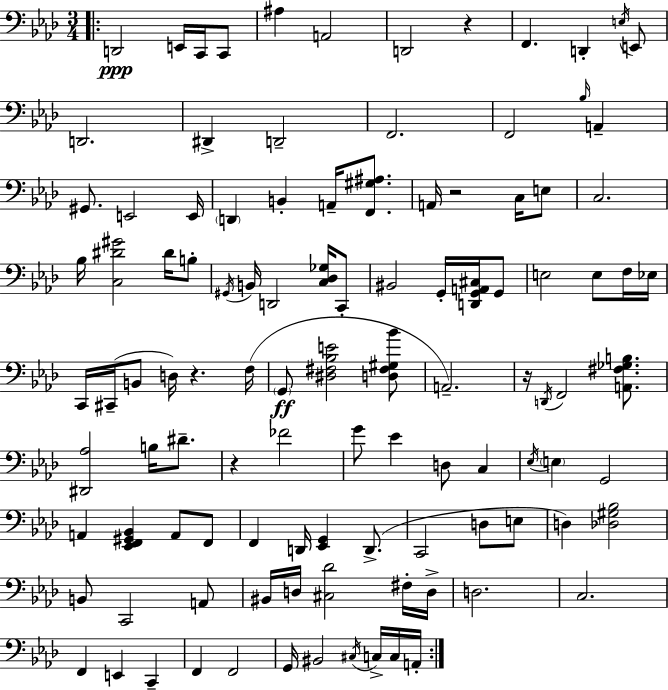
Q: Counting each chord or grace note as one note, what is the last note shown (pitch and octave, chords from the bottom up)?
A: A2